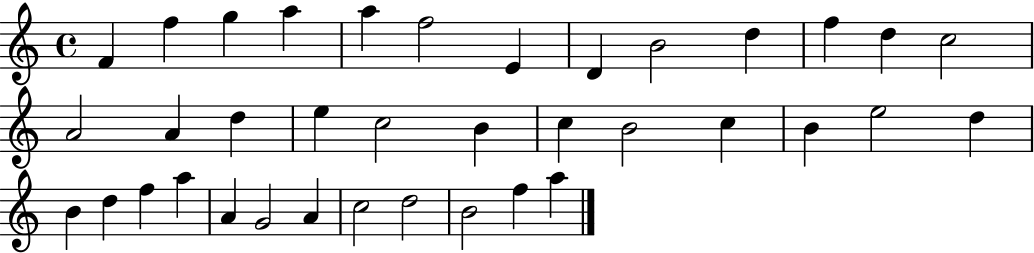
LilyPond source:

{
  \clef treble
  \time 4/4
  \defaultTimeSignature
  \key c \major
  f'4 f''4 g''4 a''4 | a''4 f''2 e'4 | d'4 b'2 d''4 | f''4 d''4 c''2 | \break a'2 a'4 d''4 | e''4 c''2 b'4 | c''4 b'2 c''4 | b'4 e''2 d''4 | \break b'4 d''4 f''4 a''4 | a'4 g'2 a'4 | c''2 d''2 | b'2 f''4 a''4 | \break \bar "|."
}